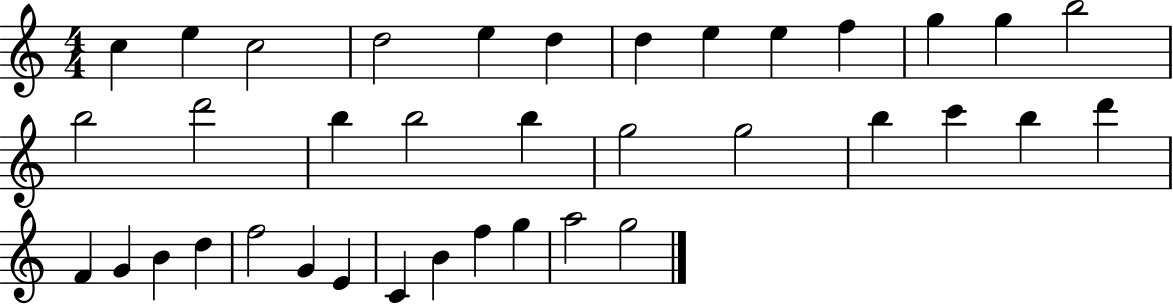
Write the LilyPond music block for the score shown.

{
  \clef treble
  \numericTimeSignature
  \time 4/4
  \key c \major
  c''4 e''4 c''2 | d''2 e''4 d''4 | d''4 e''4 e''4 f''4 | g''4 g''4 b''2 | \break b''2 d'''2 | b''4 b''2 b''4 | g''2 g''2 | b''4 c'''4 b''4 d'''4 | \break f'4 g'4 b'4 d''4 | f''2 g'4 e'4 | c'4 b'4 f''4 g''4 | a''2 g''2 | \break \bar "|."
}